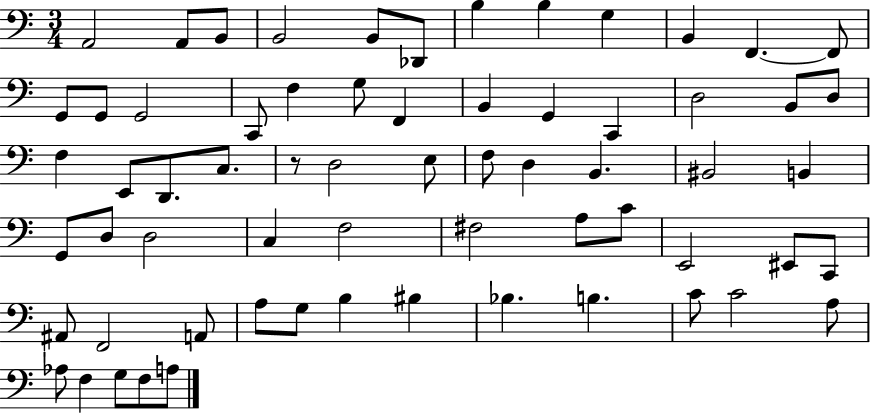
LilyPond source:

{
  \clef bass
  \numericTimeSignature
  \time 3/4
  \key c \major
  a,2 a,8 b,8 | b,2 b,8 des,8 | b4 b4 g4 | b,4 f,4.~ f,8 | \break g,8 g,8 g,2 | c,8 f4 g8 f,4 | b,4 g,4 c,4 | d2 b,8 d8 | \break f4 e,8 d,8. c8. | r8 d2 e8 | f8 d4 b,4. | bis,2 b,4 | \break g,8 d8 d2 | c4 f2 | fis2 a8 c'8 | e,2 eis,8 c,8 | \break ais,8 f,2 a,8 | a8 g8 b4 bis4 | bes4. b4. | c'8 c'2 a8 | \break aes8 f4 g8 f8 a8 | \bar "|."
}